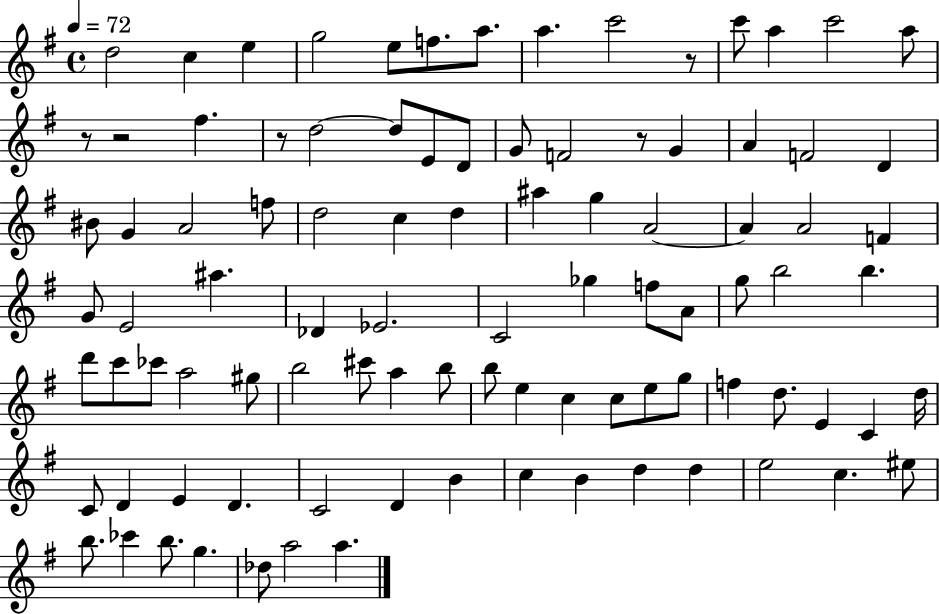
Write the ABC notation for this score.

X:1
T:
M:C
L:1/8
Q:1/4=72
K:G
d4 c2 e2 | g4 e =f3/2 a3/2 | a3 c'4 z | c' a2 c'4 a |
z z4 f3 | z d4- d E D | G =F4 z G2 | A2 =F4 D2 |
^B G2 A4 =f | d4 c2 d2 | ^a2 g2 =A4- | A2 A4 =F2 |
G E4 ^a3 | _D2 _E6 | C4 _g2 =f A | g b4 b3 |
d' c' _c' a4 ^g | b4 ^c' a2 b | b e2 c2 c e g | =f2 d3/2 E2 C2 d/2 |
C D2 E2 D3 | C4 D2 B2 | c2 B2 d2 d2 | e4 c3 ^e |
b3/2 _c'2 b3/2 g3 | _d a4 a3 |]